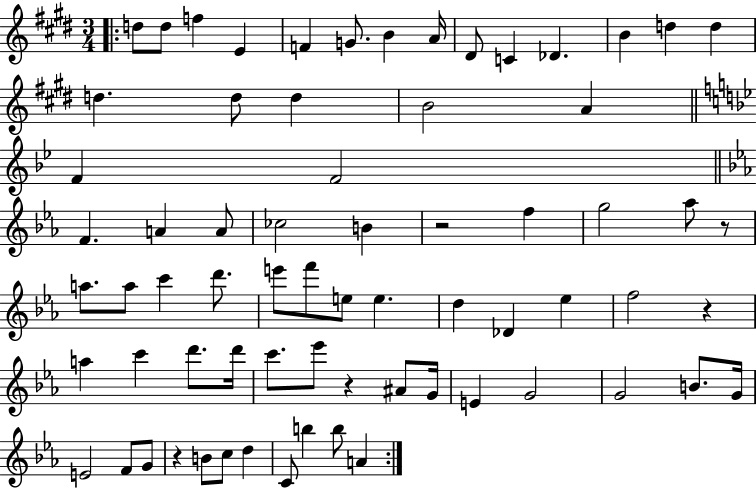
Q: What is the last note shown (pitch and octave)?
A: A4